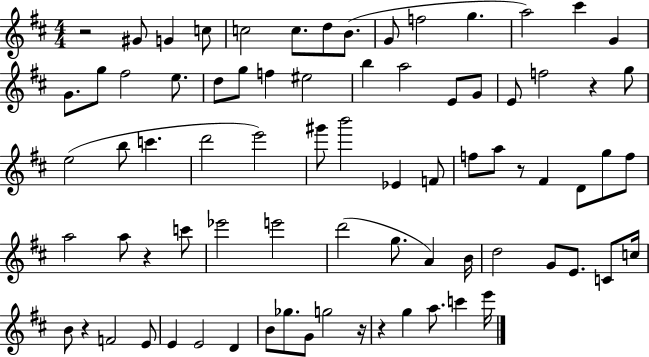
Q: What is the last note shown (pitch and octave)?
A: E6